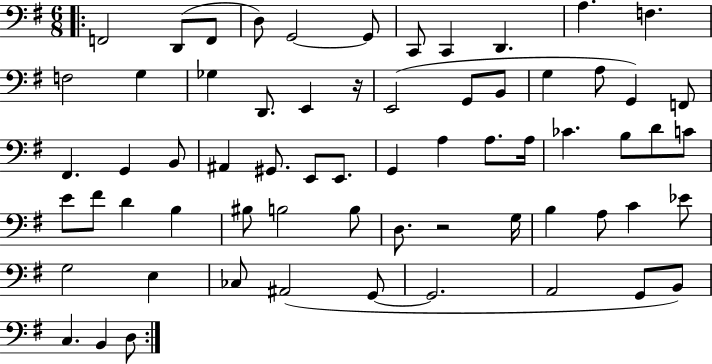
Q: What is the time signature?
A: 6/8